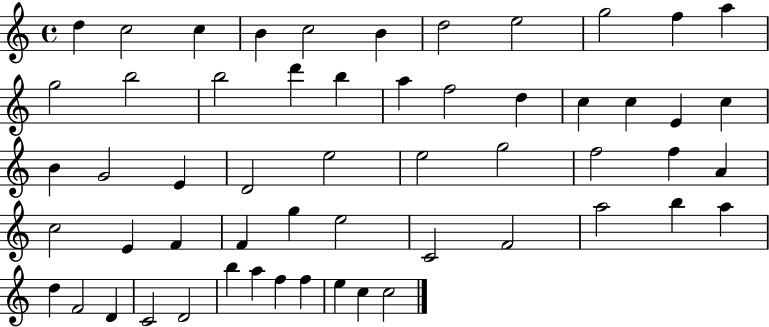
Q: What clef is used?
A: treble